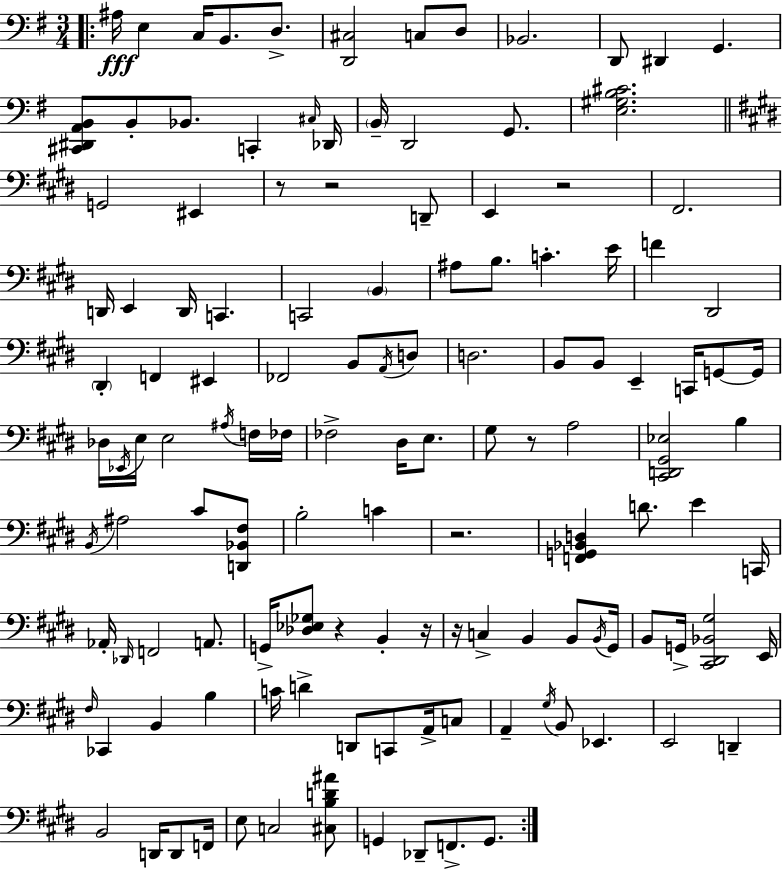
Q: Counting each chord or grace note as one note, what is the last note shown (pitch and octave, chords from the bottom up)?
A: G2